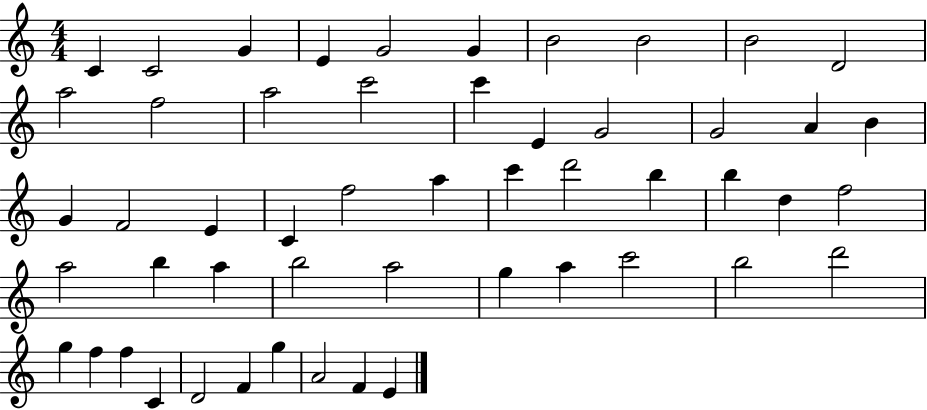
C4/q C4/h G4/q E4/q G4/h G4/q B4/h B4/h B4/h D4/h A5/h F5/h A5/h C6/h C6/q E4/q G4/h G4/h A4/q B4/q G4/q F4/h E4/q C4/q F5/h A5/q C6/q D6/h B5/q B5/q D5/q F5/h A5/h B5/q A5/q B5/h A5/h G5/q A5/q C6/h B5/h D6/h G5/q F5/q F5/q C4/q D4/h F4/q G5/q A4/h F4/q E4/q